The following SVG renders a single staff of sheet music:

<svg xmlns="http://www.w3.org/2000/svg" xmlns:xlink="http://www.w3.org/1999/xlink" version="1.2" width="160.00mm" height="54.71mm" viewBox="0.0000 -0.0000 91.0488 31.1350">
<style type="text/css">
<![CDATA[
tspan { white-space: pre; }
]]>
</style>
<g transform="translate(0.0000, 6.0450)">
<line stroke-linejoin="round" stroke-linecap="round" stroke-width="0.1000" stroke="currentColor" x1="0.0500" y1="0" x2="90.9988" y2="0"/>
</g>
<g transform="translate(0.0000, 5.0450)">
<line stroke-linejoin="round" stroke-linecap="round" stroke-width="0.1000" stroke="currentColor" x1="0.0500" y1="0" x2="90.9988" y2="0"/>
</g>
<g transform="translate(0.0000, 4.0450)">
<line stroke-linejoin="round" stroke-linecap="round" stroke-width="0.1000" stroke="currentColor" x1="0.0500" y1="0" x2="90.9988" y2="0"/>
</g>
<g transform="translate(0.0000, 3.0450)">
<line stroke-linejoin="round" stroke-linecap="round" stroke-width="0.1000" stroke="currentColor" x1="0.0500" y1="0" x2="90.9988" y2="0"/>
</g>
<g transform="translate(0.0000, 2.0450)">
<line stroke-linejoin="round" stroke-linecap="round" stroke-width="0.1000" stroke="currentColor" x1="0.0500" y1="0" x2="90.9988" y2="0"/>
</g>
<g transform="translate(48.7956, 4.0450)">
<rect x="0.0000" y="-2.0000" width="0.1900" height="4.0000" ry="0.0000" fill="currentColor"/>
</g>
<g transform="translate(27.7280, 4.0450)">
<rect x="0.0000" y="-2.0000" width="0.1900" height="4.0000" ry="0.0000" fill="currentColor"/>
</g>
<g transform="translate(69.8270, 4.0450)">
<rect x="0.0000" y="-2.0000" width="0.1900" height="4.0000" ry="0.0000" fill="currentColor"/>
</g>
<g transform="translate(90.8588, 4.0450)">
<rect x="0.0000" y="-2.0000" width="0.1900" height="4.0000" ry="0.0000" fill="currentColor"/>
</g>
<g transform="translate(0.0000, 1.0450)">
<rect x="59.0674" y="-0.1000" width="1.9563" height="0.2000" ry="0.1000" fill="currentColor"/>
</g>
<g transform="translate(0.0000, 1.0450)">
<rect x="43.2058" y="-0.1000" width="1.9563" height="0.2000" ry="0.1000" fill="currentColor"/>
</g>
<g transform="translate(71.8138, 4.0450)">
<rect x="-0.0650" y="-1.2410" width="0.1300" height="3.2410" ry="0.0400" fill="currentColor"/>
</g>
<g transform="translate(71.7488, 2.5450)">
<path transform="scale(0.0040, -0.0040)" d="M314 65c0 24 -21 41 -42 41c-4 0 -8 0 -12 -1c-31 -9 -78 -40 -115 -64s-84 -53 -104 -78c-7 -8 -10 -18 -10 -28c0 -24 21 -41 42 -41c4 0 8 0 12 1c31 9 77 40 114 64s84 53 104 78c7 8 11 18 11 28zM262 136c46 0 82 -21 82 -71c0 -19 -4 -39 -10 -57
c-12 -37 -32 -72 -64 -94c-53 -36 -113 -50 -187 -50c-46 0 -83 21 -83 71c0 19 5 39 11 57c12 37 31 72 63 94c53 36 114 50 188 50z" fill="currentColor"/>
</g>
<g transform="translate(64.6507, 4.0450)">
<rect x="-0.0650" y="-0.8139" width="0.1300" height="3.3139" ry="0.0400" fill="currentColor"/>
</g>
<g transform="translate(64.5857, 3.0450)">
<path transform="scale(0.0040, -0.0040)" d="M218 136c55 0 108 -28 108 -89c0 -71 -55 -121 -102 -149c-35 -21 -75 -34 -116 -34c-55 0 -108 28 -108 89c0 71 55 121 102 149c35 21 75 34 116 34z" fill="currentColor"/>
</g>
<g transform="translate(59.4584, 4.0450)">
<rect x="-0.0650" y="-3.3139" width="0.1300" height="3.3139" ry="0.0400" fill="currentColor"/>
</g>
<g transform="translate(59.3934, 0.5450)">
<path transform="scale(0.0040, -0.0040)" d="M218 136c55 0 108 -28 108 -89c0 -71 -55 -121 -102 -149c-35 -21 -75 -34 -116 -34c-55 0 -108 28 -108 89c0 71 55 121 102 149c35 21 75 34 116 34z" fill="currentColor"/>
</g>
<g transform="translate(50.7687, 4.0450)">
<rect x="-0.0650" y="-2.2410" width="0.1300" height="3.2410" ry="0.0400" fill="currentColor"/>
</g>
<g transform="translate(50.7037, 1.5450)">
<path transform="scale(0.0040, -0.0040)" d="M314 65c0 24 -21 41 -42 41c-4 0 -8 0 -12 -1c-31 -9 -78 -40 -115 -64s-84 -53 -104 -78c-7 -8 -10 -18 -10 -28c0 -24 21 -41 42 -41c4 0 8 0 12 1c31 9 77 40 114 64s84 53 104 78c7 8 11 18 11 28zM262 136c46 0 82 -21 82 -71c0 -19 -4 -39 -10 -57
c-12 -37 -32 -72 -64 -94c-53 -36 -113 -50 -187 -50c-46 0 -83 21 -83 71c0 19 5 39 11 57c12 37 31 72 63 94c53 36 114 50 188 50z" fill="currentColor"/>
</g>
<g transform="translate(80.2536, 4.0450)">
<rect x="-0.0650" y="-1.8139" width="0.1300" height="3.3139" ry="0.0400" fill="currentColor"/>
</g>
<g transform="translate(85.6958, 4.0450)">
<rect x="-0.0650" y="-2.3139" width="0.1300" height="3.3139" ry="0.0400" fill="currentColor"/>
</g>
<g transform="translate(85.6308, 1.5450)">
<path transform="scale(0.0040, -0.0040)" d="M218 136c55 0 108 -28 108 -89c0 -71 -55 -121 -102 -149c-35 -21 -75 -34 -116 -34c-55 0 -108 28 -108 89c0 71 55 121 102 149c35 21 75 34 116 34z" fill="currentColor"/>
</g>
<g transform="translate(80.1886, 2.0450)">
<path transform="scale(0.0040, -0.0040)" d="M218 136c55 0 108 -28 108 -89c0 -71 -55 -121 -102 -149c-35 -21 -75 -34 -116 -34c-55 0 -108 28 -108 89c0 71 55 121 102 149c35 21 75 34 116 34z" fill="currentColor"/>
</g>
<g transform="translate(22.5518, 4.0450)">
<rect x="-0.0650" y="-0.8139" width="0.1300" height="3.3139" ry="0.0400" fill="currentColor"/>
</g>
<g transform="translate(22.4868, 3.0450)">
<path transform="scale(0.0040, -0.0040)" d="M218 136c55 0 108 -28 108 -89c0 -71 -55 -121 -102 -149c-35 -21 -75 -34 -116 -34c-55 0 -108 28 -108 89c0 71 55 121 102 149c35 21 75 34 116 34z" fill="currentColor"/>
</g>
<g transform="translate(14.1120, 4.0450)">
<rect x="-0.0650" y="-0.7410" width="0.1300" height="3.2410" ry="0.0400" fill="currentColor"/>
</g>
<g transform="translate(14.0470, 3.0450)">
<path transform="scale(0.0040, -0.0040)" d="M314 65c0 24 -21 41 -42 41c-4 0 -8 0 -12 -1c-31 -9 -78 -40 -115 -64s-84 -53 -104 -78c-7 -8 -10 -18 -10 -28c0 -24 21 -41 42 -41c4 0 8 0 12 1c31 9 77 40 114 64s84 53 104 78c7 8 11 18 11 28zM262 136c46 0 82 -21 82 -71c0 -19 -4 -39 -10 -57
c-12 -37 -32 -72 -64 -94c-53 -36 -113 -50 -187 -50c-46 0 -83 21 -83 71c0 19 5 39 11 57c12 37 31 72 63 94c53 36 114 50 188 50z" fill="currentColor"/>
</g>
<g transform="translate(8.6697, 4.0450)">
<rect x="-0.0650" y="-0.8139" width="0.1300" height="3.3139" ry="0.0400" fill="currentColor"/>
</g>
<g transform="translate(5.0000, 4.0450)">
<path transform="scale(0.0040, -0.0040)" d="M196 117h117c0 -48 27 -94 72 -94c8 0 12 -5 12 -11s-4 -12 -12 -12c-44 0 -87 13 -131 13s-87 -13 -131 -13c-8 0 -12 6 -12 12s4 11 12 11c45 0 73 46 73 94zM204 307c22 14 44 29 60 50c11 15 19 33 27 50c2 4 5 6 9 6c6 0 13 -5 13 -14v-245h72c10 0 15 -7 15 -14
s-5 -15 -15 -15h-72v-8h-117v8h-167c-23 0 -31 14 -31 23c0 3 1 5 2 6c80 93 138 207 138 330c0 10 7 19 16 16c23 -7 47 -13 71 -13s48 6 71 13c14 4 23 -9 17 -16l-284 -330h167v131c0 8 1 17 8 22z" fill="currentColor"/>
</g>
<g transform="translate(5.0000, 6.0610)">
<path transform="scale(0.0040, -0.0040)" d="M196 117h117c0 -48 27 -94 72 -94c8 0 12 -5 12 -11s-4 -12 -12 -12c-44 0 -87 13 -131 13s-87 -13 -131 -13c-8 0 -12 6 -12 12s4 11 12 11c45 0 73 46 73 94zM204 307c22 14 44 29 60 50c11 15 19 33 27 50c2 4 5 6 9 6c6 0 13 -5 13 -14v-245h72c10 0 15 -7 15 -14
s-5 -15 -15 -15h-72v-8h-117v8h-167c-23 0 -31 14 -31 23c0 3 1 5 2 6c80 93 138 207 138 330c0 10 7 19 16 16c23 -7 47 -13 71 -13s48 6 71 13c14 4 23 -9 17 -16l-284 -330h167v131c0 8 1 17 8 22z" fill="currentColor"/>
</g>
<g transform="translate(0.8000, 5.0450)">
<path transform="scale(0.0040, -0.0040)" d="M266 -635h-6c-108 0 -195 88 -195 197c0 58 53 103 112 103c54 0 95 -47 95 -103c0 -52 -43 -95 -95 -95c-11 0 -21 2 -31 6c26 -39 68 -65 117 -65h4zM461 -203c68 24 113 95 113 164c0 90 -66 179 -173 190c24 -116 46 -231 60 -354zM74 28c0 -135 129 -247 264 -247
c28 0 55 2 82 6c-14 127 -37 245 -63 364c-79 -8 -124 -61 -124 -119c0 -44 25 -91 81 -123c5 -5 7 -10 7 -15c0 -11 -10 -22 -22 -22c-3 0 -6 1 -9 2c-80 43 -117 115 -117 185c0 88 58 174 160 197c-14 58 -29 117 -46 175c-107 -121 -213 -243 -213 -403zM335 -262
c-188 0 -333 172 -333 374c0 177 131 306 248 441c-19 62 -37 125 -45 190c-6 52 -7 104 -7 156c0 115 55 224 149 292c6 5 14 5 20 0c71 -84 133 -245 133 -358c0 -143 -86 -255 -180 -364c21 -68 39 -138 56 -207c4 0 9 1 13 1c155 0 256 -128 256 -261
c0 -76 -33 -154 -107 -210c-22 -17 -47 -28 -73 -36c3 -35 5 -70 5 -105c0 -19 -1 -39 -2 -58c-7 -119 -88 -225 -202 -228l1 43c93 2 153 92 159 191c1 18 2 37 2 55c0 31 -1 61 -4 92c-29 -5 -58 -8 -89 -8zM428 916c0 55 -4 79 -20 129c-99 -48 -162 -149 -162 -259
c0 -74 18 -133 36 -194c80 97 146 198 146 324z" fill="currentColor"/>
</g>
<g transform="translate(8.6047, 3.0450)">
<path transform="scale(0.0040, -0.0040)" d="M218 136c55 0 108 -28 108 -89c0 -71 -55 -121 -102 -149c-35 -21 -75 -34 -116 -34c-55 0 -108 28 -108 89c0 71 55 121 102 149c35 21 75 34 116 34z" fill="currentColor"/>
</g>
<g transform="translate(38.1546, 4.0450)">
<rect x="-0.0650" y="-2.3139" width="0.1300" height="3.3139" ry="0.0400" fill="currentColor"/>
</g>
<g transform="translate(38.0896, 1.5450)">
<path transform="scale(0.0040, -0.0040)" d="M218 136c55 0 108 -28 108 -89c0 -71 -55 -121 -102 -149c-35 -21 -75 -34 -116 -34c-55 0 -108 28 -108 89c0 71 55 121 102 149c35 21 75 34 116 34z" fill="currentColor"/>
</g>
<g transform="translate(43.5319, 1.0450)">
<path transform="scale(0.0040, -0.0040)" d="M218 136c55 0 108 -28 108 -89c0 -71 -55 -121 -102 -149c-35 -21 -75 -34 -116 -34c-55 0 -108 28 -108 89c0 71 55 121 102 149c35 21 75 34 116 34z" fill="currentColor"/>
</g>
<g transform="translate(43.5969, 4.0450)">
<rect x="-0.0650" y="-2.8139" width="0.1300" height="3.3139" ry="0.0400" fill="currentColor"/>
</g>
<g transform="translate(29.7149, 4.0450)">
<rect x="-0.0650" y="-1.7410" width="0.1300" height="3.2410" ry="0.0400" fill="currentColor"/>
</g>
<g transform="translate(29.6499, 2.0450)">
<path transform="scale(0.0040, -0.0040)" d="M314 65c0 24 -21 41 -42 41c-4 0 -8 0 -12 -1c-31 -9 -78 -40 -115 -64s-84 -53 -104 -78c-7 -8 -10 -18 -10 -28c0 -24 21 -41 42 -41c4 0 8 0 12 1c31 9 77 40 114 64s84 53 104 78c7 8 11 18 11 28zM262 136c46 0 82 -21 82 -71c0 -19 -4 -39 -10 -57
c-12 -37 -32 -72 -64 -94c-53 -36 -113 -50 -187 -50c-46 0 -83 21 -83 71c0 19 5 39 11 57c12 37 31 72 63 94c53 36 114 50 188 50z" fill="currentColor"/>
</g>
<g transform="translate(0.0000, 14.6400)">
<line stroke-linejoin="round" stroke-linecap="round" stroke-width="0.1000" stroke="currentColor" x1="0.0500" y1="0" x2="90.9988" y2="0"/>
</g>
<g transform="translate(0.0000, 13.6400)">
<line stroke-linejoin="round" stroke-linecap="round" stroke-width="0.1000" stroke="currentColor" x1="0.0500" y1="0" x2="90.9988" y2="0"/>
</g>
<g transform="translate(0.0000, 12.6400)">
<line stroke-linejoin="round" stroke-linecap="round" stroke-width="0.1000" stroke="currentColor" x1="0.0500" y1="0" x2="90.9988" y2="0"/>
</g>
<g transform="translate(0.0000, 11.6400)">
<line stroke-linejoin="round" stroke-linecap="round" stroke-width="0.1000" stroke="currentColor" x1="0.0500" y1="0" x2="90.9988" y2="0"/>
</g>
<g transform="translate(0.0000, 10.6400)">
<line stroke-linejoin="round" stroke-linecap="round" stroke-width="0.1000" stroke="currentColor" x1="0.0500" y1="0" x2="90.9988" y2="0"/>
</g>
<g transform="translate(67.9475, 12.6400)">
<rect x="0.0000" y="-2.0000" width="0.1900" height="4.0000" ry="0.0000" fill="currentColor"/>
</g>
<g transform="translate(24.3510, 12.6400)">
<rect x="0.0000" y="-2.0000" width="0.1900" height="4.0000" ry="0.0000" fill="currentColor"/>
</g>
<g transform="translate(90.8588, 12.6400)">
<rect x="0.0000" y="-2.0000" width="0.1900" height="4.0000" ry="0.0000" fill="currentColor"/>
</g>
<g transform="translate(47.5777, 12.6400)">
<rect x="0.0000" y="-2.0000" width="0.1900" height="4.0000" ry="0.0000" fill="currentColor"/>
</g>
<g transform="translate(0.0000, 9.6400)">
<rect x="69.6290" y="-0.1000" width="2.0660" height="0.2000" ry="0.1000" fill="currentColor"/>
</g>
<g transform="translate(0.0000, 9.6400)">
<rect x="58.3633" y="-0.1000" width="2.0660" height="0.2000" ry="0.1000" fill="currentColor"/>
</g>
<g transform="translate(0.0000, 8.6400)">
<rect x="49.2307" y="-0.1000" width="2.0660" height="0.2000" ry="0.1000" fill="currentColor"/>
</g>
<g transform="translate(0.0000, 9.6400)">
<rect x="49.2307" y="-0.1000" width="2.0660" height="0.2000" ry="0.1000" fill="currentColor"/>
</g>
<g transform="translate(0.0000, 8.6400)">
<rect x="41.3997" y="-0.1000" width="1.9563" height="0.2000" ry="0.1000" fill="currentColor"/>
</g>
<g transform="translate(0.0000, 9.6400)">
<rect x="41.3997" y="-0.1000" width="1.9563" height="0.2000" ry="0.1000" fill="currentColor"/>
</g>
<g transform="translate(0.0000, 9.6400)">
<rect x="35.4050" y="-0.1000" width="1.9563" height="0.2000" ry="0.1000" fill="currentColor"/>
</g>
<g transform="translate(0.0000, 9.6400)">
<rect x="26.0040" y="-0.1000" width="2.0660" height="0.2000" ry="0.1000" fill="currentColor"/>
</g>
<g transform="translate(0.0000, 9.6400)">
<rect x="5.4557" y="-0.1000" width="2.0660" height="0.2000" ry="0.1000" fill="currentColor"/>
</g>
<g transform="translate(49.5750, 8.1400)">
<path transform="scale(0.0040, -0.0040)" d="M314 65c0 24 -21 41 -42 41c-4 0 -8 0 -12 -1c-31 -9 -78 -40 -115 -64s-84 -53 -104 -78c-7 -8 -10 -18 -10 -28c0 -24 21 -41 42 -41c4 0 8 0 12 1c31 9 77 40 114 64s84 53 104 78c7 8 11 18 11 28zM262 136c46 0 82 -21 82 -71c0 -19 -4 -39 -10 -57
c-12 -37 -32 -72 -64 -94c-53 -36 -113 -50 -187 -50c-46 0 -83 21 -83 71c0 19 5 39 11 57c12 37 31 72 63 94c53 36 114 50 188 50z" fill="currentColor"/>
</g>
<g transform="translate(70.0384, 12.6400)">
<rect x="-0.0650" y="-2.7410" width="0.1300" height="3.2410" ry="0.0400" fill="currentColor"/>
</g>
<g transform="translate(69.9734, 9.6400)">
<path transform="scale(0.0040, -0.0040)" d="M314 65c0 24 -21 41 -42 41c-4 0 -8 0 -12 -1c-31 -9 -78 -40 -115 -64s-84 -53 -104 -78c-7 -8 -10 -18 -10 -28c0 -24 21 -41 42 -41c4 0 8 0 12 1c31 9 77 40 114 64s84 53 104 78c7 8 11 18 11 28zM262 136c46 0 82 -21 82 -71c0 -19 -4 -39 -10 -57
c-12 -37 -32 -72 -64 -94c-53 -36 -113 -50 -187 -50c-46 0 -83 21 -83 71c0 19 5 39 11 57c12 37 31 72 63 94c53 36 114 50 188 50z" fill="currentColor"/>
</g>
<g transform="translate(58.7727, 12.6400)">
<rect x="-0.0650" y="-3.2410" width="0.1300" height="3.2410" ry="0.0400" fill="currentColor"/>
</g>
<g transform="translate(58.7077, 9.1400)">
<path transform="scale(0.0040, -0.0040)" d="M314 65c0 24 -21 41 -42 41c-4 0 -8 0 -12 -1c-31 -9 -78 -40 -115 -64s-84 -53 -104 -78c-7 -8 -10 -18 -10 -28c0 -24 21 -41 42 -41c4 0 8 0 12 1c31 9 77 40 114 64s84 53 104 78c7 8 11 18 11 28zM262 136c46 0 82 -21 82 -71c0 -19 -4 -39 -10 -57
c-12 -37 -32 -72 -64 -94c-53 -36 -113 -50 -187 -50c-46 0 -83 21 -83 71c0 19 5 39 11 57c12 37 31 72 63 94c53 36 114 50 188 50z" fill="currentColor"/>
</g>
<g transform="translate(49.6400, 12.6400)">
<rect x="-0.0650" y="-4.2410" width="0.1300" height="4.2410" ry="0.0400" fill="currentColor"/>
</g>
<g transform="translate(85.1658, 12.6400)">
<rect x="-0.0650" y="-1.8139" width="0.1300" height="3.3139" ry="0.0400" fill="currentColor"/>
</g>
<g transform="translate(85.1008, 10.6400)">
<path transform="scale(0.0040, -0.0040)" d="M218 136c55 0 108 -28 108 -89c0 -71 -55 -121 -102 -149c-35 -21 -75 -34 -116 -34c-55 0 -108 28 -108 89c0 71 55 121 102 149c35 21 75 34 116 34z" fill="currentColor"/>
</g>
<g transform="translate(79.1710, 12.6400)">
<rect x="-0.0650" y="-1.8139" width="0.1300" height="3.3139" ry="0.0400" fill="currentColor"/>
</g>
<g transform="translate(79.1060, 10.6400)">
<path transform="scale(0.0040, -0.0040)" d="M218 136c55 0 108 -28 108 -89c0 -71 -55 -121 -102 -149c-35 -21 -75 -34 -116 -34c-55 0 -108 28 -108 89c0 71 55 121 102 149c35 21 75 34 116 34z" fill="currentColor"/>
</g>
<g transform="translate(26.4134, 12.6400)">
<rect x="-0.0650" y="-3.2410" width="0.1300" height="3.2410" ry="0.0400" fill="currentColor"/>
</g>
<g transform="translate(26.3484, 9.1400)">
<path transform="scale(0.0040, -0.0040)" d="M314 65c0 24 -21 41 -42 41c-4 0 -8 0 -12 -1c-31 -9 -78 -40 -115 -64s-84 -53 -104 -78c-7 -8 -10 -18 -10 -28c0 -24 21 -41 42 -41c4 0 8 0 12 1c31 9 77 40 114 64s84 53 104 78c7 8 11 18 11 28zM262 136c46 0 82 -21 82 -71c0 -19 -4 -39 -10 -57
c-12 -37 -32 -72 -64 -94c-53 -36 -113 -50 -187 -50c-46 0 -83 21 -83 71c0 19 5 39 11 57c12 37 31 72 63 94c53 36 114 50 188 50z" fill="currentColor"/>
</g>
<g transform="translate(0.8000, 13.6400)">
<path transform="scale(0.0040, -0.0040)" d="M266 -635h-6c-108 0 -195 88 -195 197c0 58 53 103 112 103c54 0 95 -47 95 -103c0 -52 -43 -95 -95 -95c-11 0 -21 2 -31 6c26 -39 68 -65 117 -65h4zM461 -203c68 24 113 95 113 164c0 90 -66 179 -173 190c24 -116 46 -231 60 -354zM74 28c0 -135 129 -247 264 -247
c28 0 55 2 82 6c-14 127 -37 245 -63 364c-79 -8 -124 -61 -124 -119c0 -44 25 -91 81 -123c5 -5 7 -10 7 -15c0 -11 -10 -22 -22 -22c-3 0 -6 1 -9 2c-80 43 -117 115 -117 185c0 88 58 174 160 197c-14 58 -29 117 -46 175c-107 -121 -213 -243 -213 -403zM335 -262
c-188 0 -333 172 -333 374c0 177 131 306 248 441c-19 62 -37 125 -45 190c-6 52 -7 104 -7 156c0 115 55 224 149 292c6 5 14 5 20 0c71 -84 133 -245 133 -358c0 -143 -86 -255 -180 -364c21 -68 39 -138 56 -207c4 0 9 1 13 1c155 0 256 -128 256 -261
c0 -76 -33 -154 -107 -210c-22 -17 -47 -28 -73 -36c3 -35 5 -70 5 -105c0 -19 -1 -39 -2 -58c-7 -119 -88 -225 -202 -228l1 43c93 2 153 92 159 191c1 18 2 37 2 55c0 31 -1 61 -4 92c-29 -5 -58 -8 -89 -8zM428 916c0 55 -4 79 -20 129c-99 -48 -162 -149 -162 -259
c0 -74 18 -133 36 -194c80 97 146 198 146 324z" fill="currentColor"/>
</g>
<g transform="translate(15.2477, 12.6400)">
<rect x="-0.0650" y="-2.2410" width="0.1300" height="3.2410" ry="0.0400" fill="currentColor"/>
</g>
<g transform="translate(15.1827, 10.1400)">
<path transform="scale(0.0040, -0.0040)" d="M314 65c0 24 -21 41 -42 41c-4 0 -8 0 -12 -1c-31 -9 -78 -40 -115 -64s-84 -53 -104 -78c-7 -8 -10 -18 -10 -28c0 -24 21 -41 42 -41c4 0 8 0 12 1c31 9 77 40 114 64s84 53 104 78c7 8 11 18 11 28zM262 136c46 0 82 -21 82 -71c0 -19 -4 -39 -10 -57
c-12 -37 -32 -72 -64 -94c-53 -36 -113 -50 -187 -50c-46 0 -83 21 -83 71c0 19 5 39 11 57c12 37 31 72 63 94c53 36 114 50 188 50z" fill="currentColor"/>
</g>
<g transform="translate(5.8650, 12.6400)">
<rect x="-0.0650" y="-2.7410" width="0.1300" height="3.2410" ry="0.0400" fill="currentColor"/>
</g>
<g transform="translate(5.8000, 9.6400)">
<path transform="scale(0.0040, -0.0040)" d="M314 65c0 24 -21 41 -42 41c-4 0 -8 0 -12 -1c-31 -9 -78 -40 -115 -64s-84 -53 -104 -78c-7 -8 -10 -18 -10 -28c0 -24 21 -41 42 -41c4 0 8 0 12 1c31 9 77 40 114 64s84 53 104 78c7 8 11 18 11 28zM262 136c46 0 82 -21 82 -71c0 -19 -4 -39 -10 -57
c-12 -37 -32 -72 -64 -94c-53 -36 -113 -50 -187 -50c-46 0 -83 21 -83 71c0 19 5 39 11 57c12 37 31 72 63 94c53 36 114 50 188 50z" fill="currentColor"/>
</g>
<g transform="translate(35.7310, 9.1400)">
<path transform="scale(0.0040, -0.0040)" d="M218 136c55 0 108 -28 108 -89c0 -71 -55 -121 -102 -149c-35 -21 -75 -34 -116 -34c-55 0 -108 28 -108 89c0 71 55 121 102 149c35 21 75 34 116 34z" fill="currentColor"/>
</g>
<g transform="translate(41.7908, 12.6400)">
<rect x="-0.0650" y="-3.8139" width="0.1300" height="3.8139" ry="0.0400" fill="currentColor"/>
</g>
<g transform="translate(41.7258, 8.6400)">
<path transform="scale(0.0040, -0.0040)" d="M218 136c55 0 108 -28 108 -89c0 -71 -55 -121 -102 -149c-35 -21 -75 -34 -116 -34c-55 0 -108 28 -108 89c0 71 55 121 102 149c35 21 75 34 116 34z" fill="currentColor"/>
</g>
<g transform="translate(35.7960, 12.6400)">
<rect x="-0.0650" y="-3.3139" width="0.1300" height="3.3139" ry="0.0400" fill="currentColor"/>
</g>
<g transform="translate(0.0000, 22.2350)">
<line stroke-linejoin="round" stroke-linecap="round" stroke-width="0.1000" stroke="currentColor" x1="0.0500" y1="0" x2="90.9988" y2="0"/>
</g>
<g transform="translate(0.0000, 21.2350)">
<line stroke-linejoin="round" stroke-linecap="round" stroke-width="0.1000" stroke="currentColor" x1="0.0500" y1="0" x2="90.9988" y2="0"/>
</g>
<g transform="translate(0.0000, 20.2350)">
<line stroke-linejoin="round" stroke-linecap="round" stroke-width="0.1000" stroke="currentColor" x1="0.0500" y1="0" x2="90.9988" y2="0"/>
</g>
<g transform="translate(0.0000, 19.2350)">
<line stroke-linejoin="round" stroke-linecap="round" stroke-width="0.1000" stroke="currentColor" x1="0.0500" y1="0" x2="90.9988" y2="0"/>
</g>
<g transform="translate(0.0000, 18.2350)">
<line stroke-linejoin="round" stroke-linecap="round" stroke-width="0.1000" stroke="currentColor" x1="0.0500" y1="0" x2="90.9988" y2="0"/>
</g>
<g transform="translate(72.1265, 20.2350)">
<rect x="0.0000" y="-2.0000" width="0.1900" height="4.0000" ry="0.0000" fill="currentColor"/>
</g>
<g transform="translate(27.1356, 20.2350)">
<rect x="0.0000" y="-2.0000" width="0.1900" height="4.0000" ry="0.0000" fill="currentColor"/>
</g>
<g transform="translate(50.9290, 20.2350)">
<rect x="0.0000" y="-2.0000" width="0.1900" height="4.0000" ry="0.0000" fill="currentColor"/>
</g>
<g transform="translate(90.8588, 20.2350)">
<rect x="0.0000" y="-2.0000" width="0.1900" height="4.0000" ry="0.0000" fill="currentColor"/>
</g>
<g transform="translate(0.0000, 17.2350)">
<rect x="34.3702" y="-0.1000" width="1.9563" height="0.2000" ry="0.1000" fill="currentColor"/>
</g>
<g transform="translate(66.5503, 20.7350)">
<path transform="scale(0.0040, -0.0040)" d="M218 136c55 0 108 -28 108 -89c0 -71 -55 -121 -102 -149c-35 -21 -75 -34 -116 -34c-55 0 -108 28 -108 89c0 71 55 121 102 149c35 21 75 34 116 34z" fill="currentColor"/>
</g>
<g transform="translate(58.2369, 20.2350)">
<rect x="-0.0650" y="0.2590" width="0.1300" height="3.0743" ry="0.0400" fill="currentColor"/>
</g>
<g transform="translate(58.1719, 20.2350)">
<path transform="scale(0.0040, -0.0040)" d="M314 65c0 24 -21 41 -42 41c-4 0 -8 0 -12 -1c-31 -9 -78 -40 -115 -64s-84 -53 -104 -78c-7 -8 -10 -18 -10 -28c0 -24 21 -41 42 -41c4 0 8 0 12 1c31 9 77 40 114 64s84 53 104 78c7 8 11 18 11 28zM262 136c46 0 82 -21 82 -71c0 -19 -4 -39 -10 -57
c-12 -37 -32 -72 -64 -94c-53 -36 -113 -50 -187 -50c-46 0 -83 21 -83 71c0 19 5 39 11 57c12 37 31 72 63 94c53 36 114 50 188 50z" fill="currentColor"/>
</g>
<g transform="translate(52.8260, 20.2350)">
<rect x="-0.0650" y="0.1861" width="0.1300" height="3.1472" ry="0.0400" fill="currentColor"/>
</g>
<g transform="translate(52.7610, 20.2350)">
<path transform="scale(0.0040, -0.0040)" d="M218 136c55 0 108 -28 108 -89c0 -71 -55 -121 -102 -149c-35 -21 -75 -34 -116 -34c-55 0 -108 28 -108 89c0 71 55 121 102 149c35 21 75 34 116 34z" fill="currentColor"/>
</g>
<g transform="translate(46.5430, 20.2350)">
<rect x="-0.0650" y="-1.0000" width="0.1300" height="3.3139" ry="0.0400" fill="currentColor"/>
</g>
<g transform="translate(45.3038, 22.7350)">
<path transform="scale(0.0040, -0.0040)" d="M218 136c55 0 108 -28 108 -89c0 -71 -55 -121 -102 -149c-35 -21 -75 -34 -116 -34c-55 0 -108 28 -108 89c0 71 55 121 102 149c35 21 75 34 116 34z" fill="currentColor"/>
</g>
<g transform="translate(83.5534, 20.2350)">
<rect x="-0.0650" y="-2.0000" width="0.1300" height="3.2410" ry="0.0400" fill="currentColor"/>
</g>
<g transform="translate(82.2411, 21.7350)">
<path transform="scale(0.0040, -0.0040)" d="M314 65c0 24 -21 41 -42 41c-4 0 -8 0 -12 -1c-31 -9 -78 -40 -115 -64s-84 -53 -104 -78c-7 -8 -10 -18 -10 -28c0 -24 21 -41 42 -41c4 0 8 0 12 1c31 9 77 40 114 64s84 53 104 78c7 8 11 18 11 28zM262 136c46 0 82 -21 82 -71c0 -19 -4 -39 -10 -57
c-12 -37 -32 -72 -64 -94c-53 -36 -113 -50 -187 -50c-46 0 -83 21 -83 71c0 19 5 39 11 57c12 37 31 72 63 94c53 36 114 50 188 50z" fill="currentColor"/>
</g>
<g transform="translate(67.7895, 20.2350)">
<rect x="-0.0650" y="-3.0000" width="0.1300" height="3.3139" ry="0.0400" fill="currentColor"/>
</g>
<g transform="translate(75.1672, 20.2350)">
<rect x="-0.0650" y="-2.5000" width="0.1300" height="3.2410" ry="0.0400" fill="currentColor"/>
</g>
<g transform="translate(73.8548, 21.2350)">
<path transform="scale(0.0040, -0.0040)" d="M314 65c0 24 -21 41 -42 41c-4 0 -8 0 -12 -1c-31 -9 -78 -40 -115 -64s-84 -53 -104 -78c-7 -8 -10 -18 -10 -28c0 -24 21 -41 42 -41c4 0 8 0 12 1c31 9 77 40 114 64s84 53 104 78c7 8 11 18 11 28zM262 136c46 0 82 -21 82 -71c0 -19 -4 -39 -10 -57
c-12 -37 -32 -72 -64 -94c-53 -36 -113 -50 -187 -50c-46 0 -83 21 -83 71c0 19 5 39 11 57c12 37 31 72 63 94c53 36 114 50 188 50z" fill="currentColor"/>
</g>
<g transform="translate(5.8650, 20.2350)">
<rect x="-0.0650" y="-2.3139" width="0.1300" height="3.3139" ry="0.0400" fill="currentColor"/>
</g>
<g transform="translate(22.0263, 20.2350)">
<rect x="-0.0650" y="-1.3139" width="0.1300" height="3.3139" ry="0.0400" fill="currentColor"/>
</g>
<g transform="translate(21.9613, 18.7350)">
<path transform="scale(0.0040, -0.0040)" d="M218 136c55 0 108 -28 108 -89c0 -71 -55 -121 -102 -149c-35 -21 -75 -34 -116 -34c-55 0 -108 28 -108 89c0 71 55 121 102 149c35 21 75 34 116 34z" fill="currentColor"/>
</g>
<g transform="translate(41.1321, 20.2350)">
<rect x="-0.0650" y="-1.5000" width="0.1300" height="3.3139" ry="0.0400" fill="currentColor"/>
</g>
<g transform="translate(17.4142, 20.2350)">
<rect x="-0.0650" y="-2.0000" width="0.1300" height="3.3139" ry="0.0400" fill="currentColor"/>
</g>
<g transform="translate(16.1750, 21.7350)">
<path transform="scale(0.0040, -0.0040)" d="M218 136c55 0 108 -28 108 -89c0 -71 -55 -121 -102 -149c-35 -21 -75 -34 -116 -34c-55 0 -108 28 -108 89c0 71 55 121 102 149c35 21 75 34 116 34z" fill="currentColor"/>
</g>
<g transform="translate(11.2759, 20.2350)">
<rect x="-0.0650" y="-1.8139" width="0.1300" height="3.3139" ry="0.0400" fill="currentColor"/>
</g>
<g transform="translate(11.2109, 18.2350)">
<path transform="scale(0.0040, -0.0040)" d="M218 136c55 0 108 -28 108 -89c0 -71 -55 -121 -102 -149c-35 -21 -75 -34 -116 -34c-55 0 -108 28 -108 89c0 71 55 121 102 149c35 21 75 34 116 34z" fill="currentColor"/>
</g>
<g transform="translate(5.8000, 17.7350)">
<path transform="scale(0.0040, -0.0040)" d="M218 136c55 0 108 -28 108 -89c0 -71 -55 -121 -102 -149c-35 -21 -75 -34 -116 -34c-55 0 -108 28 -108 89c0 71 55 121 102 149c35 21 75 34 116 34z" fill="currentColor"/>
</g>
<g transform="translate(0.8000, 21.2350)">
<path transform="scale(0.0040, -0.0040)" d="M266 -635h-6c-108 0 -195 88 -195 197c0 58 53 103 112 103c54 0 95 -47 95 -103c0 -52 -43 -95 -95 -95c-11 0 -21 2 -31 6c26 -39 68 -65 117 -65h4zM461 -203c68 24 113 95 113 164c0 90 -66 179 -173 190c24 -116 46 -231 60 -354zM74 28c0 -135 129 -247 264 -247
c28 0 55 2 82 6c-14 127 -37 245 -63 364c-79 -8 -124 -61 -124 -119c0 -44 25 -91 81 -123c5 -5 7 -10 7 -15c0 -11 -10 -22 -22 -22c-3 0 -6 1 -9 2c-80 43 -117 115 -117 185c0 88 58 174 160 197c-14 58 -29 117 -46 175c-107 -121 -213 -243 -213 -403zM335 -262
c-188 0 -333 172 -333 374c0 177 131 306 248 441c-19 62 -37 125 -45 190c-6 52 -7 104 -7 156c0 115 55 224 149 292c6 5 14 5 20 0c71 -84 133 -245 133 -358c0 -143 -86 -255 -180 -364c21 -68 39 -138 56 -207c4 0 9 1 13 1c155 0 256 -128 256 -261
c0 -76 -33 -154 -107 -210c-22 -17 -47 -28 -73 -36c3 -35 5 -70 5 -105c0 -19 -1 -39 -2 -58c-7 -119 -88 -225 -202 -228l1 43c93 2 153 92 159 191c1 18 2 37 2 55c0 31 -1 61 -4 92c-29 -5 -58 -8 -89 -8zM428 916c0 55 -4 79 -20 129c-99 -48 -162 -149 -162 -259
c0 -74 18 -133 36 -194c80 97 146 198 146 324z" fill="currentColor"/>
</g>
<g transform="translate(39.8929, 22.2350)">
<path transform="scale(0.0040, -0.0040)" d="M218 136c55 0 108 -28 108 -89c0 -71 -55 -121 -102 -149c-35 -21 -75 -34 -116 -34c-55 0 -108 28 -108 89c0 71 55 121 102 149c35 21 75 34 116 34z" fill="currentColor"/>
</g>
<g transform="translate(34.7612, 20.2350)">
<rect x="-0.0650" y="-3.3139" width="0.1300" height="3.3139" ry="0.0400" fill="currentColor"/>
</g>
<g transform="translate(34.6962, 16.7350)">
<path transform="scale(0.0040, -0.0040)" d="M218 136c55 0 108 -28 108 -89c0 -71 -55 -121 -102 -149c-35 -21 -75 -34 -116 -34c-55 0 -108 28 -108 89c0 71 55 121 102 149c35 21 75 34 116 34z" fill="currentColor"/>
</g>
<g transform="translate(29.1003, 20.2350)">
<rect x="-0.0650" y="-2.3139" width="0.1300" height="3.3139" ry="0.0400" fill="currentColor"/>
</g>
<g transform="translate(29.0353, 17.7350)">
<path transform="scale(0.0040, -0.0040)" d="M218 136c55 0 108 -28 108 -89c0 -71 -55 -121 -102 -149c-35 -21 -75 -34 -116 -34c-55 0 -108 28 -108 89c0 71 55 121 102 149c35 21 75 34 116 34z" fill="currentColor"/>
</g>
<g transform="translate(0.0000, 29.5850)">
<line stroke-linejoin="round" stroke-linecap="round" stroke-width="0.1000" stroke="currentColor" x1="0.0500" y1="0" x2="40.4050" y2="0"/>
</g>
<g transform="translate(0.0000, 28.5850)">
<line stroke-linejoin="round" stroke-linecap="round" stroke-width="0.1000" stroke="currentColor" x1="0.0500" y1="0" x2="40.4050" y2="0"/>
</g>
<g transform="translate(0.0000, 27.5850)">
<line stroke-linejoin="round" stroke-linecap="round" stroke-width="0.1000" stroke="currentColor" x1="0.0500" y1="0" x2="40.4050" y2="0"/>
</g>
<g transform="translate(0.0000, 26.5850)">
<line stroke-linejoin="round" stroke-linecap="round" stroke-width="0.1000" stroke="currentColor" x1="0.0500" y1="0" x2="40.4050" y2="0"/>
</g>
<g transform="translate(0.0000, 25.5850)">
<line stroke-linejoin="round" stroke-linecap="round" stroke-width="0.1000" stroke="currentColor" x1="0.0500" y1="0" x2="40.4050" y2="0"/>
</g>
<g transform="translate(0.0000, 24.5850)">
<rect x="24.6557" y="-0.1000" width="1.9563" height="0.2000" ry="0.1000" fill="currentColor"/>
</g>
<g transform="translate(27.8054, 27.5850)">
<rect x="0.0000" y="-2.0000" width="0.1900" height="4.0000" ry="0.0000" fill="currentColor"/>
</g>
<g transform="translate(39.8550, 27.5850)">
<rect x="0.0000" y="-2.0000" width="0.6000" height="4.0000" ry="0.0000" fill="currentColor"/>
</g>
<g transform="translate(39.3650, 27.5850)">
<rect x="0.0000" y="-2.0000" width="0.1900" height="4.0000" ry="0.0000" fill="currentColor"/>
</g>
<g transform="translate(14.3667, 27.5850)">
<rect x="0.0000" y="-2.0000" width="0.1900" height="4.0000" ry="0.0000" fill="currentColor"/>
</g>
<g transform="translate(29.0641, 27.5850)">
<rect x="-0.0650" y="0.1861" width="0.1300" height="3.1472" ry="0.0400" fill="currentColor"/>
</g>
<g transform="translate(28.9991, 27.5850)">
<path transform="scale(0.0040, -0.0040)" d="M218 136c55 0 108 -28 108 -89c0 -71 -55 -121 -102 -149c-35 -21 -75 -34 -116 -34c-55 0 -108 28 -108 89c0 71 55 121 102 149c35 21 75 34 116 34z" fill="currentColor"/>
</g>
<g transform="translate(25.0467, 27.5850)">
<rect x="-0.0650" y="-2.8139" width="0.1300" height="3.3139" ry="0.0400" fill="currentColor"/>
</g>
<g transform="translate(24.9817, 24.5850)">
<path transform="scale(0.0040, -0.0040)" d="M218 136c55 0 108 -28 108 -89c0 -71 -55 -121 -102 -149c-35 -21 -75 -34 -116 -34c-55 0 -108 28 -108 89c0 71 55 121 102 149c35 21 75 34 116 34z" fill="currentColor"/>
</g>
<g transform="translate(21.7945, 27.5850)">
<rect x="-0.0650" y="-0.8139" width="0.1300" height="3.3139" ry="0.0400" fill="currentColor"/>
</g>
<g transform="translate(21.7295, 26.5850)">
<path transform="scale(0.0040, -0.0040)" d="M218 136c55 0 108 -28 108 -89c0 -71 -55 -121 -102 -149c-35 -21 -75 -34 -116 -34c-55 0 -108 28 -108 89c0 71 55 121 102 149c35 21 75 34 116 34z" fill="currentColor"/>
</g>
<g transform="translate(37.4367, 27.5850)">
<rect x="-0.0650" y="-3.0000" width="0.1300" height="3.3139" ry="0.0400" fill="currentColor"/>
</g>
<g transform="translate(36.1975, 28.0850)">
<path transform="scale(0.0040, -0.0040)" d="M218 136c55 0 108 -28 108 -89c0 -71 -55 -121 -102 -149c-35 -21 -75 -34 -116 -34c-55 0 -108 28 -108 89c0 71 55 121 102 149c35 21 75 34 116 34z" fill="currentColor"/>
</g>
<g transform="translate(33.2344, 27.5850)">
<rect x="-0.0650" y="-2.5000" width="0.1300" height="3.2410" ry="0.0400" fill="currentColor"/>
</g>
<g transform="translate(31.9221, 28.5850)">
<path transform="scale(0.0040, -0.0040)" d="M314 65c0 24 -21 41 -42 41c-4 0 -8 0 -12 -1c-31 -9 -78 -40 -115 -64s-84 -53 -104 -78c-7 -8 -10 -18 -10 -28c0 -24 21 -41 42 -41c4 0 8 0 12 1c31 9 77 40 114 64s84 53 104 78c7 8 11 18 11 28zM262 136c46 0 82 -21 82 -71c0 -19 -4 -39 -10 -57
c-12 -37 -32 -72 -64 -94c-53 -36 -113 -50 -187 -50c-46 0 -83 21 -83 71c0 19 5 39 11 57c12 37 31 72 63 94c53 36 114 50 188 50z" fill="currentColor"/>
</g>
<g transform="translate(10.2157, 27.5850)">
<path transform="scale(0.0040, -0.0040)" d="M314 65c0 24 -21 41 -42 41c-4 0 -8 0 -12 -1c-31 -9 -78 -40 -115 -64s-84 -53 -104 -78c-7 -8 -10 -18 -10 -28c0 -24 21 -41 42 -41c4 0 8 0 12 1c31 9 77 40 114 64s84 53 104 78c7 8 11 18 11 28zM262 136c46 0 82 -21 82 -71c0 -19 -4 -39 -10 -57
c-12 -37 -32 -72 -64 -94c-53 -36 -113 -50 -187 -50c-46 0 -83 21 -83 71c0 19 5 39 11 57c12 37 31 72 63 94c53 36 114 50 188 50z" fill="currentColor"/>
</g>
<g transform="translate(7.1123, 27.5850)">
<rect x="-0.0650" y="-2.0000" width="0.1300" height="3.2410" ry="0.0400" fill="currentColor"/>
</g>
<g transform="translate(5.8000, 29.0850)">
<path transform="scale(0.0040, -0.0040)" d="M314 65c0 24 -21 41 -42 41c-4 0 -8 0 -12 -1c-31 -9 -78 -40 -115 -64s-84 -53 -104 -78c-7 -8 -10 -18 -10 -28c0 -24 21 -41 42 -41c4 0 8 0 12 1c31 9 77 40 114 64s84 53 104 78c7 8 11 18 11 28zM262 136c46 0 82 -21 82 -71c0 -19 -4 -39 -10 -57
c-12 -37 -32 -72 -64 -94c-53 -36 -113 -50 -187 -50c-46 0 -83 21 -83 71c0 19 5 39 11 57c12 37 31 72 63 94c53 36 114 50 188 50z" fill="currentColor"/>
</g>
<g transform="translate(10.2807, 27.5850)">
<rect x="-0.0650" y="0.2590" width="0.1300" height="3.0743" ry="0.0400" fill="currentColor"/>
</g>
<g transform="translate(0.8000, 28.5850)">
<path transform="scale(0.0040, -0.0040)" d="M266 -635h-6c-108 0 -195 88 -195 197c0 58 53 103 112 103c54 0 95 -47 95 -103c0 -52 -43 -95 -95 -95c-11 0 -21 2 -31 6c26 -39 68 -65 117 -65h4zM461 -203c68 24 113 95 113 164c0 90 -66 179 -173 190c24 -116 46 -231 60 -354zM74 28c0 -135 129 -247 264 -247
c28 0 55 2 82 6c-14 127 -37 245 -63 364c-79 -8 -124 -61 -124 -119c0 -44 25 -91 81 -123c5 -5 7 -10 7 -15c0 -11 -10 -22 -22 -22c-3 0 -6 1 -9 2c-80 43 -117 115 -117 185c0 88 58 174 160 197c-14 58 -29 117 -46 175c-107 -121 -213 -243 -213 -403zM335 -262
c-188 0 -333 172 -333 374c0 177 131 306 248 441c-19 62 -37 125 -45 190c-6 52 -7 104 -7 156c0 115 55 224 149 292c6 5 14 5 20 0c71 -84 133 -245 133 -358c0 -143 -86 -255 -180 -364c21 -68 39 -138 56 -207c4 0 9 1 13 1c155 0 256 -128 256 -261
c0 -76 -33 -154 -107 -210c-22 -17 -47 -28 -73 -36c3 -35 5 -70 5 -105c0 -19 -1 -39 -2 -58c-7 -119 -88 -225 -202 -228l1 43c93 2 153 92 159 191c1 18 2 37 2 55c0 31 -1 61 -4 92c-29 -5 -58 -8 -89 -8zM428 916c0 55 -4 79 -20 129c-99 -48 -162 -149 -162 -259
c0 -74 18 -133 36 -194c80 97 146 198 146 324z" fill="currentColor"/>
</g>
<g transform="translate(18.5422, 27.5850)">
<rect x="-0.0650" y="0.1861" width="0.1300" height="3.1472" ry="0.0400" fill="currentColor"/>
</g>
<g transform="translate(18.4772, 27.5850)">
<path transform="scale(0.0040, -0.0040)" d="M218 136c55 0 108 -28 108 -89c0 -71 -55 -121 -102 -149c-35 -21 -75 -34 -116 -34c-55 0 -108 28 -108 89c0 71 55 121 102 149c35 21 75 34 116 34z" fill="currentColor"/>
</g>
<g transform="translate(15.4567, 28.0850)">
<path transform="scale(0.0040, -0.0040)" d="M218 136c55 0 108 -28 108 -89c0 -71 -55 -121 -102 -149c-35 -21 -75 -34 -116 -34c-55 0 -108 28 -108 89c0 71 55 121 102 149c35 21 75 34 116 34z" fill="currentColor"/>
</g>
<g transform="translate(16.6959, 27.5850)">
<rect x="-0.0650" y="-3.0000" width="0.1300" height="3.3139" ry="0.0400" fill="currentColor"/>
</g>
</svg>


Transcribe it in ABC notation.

X:1
T:
M:4/4
L:1/8
K:C
d2 d4 d2 | f4 g2 a2 | g4 b2 d2 | e4 f2 g2 |
a4 g4 | b4 b2 c'2 | d'4 b4 | a4 f2 f2 |
g2 f2 F2 e2 | g2 b2 E2 D2 | B2 B4 A2 | G4 F4 |
F4 B4 | A2 B2 d2 a2 | B2 G4 A2 |]